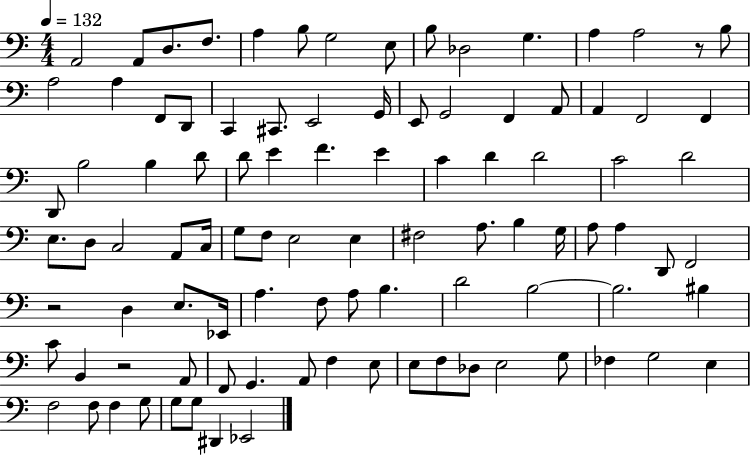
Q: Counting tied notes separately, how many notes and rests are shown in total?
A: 97